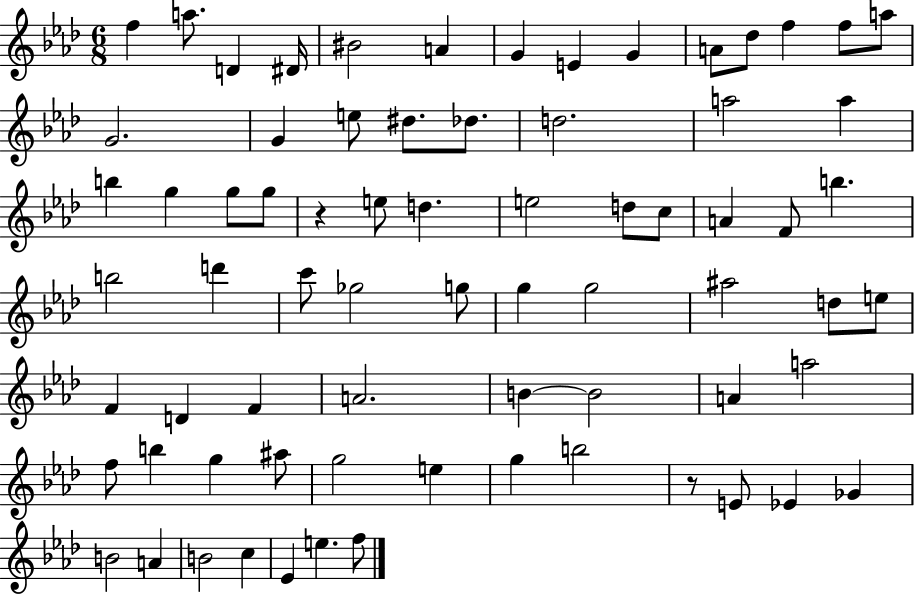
F5/q A5/e. D4/q D#4/s B#4/h A4/q G4/q E4/q G4/q A4/e Db5/e F5/q F5/e A5/e G4/h. G4/q E5/e D#5/e. Db5/e. D5/h. A5/h A5/q B5/q G5/q G5/e G5/e R/q E5/e D5/q. E5/h D5/e C5/e A4/q F4/e B5/q. B5/h D6/q C6/e Gb5/h G5/e G5/q G5/h A#5/h D5/e E5/e F4/q D4/q F4/q A4/h. B4/q B4/h A4/q A5/h F5/e B5/q G5/q A#5/e G5/h E5/q G5/q B5/h R/e E4/e Eb4/q Gb4/q B4/h A4/q B4/h C5/q Eb4/q E5/q. F5/e